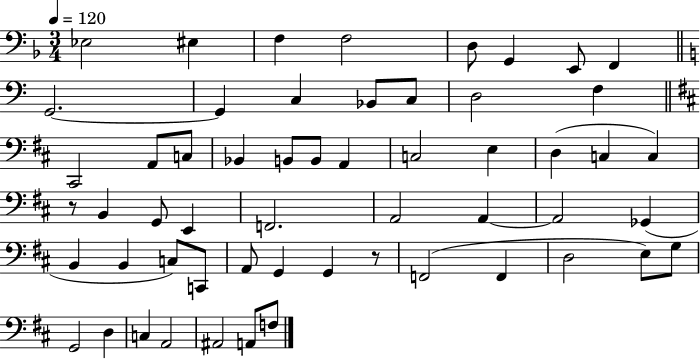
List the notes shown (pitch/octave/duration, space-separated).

Eb3/h E#3/q F3/q F3/h D3/e G2/q E2/e F2/q G2/h. G2/q C3/q Bb2/e C3/e D3/h F3/q C#2/h A2/e C3/e Bb2/q B2/e B2/e A2/q C3/h E3/q D3/q C3/q C3/q R/e B2/q G2/e E2/q F2/h. A2/h A2/q A2/h Gb2/q B2/q B2/q C3/e C2/e A2/e G2/q G2/q R/e F2/h F2/q D3/h E3/e G3/e G2/h D3/q C3/q A2/h A#2/h A2/e F3/e